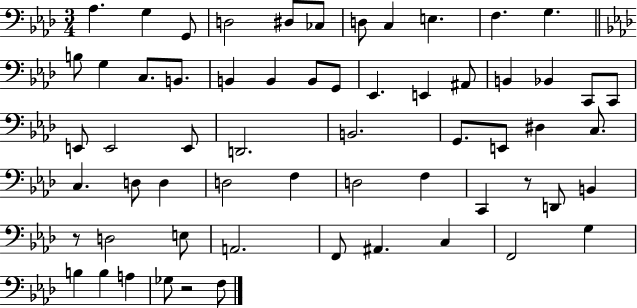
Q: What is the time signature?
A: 3/4